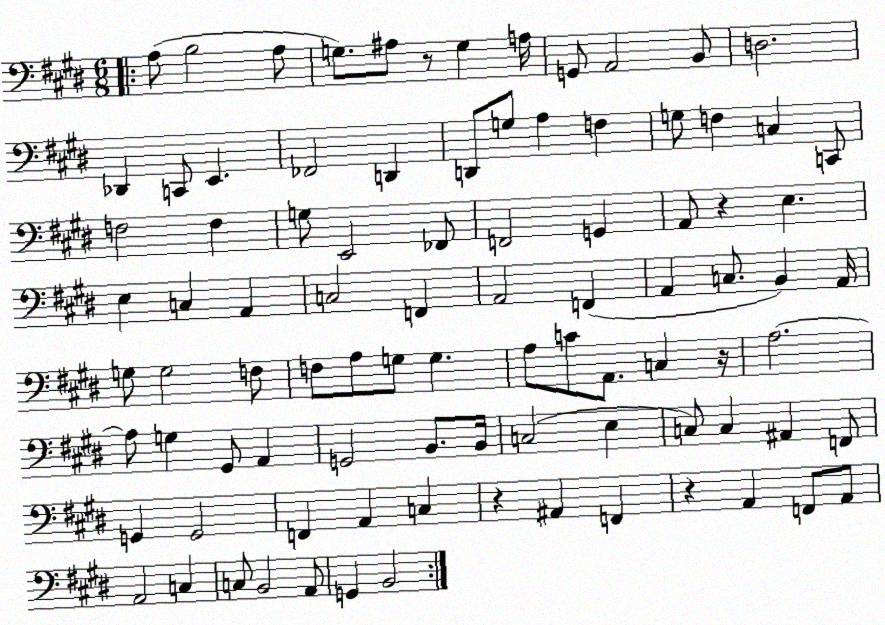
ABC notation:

X:1
T:
M:6/8
L:1/8
K:E clef=bass
|: (A, B,4 A, | =G,3/2) ^A, z =G,2 =A,/2 | =G,, A,,4 B,, | =D,6 |
_D,,2 =C,, E,,3 | _F,,4 =D,,2 | =D,, =G, A,2 =F,2 | =G, =F,2 =C,2 =C,, |
=F,4 =F,2 | =G, E,,4 _F,, | =F,,4 =G,,2 | A,, z2 E,3 |
E,2 =C,2 A,,2 | =C,4 =F,,2 | A,,4 (=F,,2 | A,,2 =C,3/2 B,,2) A,,/2 |
=G, =G,4 =F, | =F, A, =G, =G,3 | A, =C A,,3/2 =C,2 z/2 | A,6- |
A, =G,2 ^G,, A,,2 | =G,,4 B,,3/2 B,,/2 | (=C,4 E,2 | =C,) =C,2 ^A,,2 =F,, |
=G,,2 =G,,4 | =F,,2 A,,2 =C,2 | z2 ^A,,2 =F,,2 | z2 A,,2 =F,, A,, |
A,,4 =C,2 | =C, B,,4 A,, | =G,,2 B,,4 :|